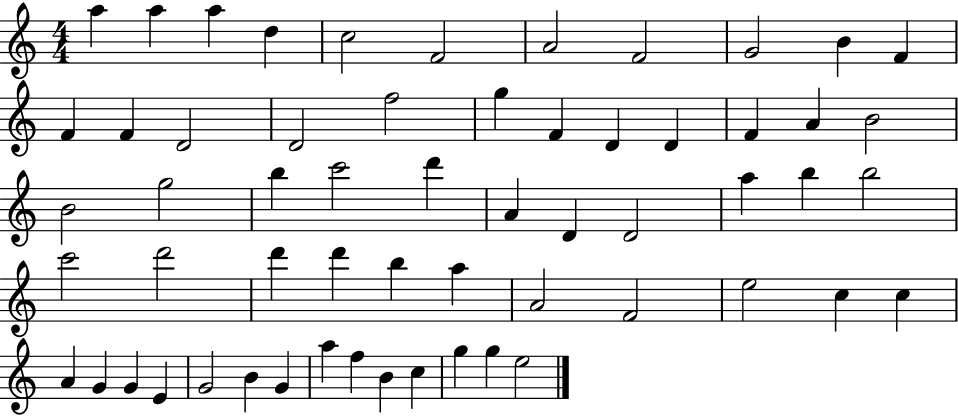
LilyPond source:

{
  \clef treble
  \numericTimeSignature
  \time 4/4
  \key c \major
  a''4 a''4 a''4 d''4 | c''2 f'2 | a'2 f'2 | g'2 b'4 f'4 | \break f'4 f'4 d'2 | d'2 f''2 | g''4 f'4 d'4 d'4 | f'4 a'4 b'2 | \break b'2 g''2 | b''4 c'''2 d'''4 | a'4 d'4 d'2 | a''4 b''4 b''2 | \break c'''2 d'''2 | d'''4 d'''4 b''4 a''4 | a'2 f'2 | e''2 c''4 c''4 | \break a'4 g'4 g'4 e'4 | g'2 b'4 g'4 | a''4 f''4 b'4 c''4 | g''4 g''4 e''2 | \break \bar "|."
}